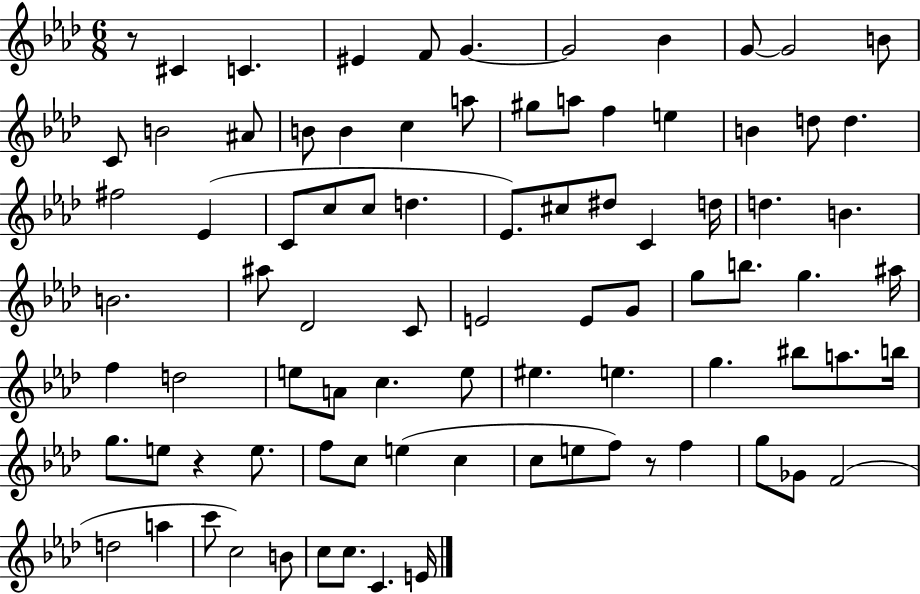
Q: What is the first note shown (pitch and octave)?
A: C#4